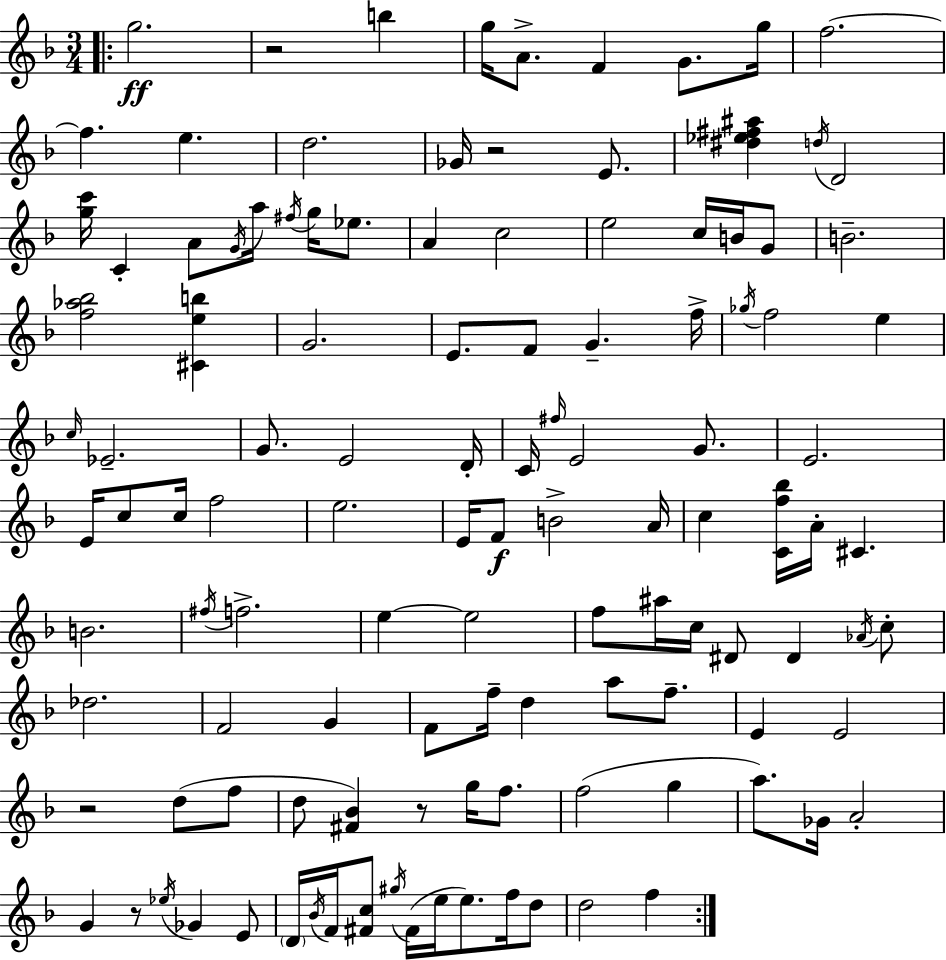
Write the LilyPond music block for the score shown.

{
  \clef treble
  \numericTimeSignature
  \time 3/4
  \key d \minor
  \repeat volta 2 { \bar ".|:" g''2.\ff | r2 b''4 | g''16 a'8.-> f'4 g'8. g''16 | f''2.~ | \break f''4. e''4. | d''2. | ges'16 r2 e'8. | <dis'' ees'' fis'' ais''>4 \acciaccatura { d''16 } d'2 | \break <g'' c'''>16 c'4-. a'8 \acciaccatura { g'16 } a''16 \acciaccatura { fis''16 } g''16 ees''8. | a'4 c''2 | e''2 c''16 b'16 g'8 | b'2.-- | \break <f'' aes'' bes''>2 <cis' e'' b''>4 | g'2. | e'8. f'8 g'4.-- f''16-> | \acciaccatura { ges''16 } f''2 e''4 | \break \grace { c''16 } ees'2.-- | g'8. e'2 d'16-. | c'16 \grace { fis''16 } e'2 g'8. | e'2. | \break e'16 c''8 c''16 f''2 | e''2. | e'16 f'8\f b'2-> a'16 | c''4 <c' f'' bes''>16 a'16-. cis'4. | \break b'2. | \acciaccatura { fis''16 } f''2.-> | e''4~ e''2 | f''8 ais''16 c''16 dis'8 dis'4 \acciaccatura { aes'16 } c''8-. | \break des''2. | f'2 g'4 | f'8 f''16-- d''4 a''8 f''8.-- | e'4 e'2 | \break r2 d''8( f''8 | d''8 <fis' bes'>4) r8 g''16 f''8. | f''2( g''4 | a''8.) ges'16 a'2-. | \break g'4 r8 \acciaccatura { ees''16 } ges'4 e'8 | \parenthesize d'16 \acciaccatura { bes'16 } f'16 <fis' c''>8 \acciaccatura { gis''16 }( fis'16 e''16 e''8.) f''16 d''8 | d''2 f''4 | }
}